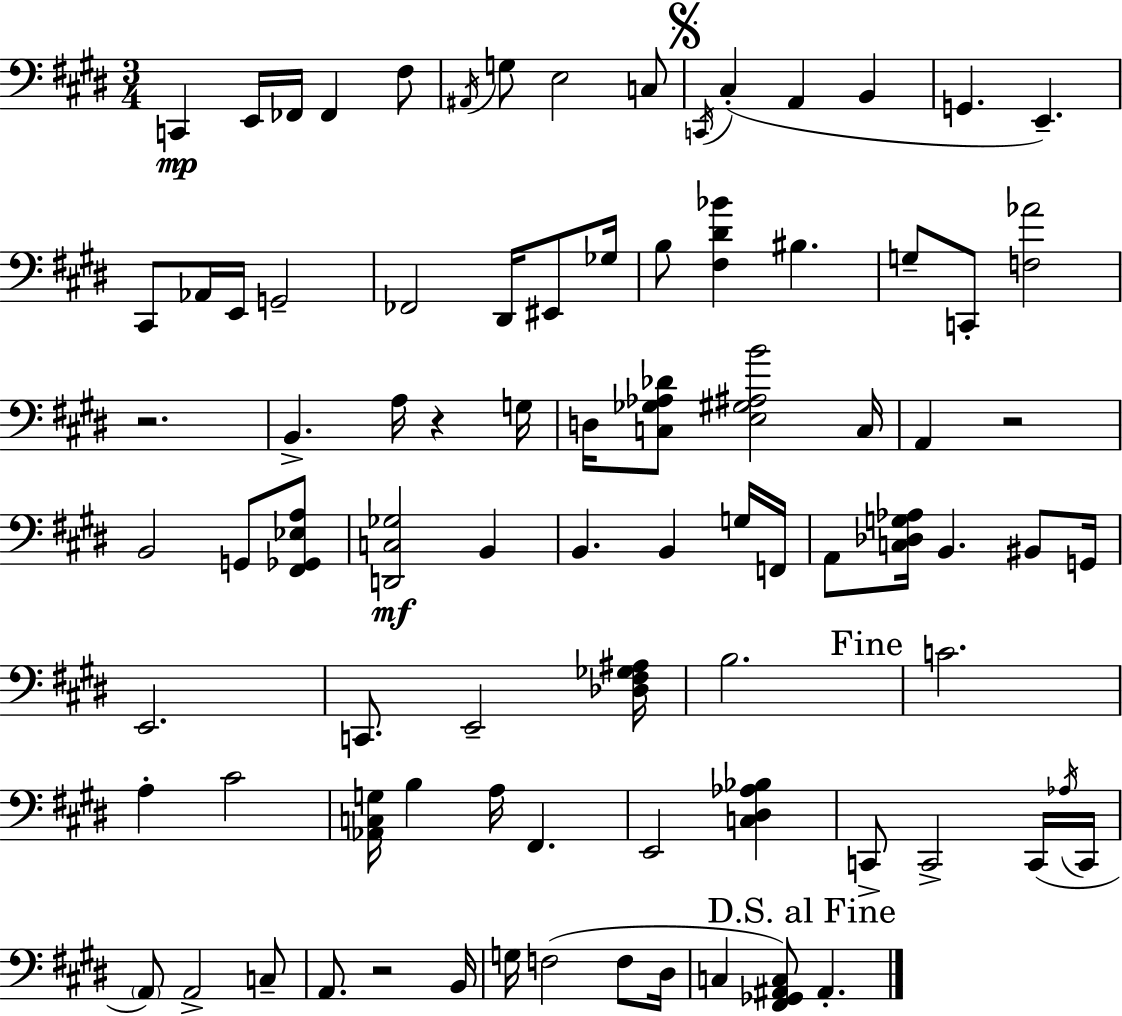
X:1
T:
M:3/4
L:1/8
K:E clef=bass
!mp!=C,,2 E,,/2 _F,,/2 _F,,2 ^F, | {/^A,,/2} =G, E,4 =C, !segno!| {/=C,,/2} (.^C,2 A,,2 B,,2 | =G,,3 !tenuto!E,,3) |
C,, _A,,/2 E,,/2 !tenuto!=G,,4 | _F,,4 D,,/2 ^E,, _G,/2 | B, [F,D_B]2 ^B,3 | !tenuto!=G, .=C,, [=F,_A]4 |
z6 | !accent!B,,3 A,/2 z2 =G,/2 | =D,/2 [=C,_G,_A,_D] [E,^G,^A,B]4 =C,/2 | A,,2 z4 |
B,,4 =G,, [F,,_G,,_E,A,] | !mf![=D,,=C,_G,]4 B,,2 | B,,3 B,,2 =G,/2 =F,,/2 | A,, [=C,_D,=G,_A,]/2 B,,3 ^B,, =G,,/2 |
E,,6 | =C,,3/2 !tenuto!E,,4 [_D,F,_G,^A,]/2 | B,6 "^Fine"| =C6 |
.A,2 C4 | [_A,,=C,=G,]/2 B,2 =A,/2 F,,3 | E,,4 [=C,D,_A,_B,]2 | !accent!=C,, !accent!=C,,4 (=C,,/2 {/_A,/2} =C,,/2 |
A,,) !accent!A,,4 !tenuto!=C, | A,,3/2 z4 B,,/2 | =G,/2 (=F,4 =F, D,/2 | =C,2 [F,,_G,,^A,,=C,]) .^A,,3 "^D.S. al Fine"|]